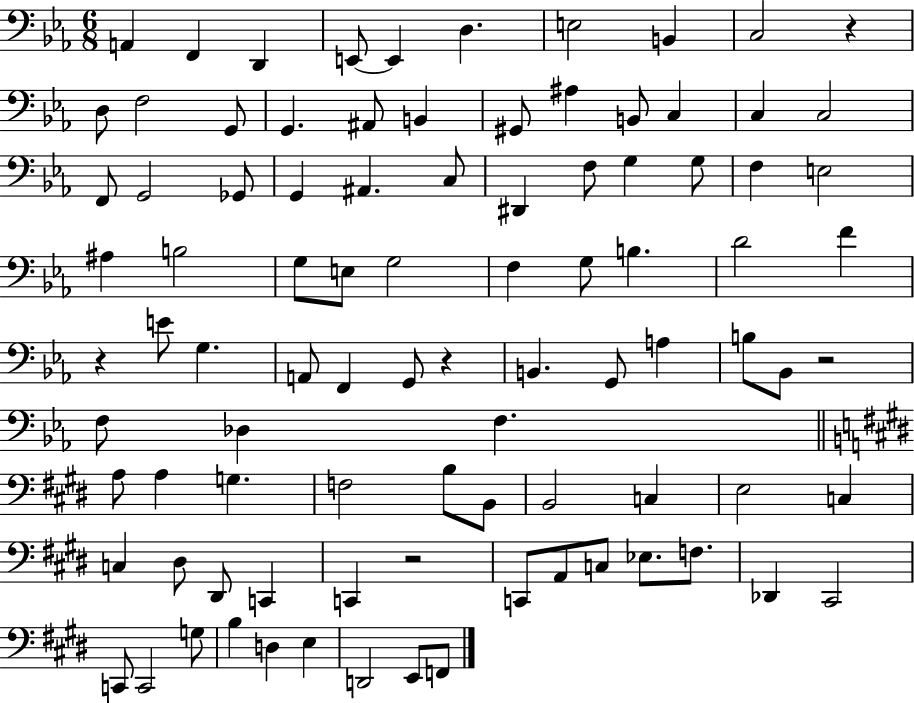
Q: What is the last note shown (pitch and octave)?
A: F2